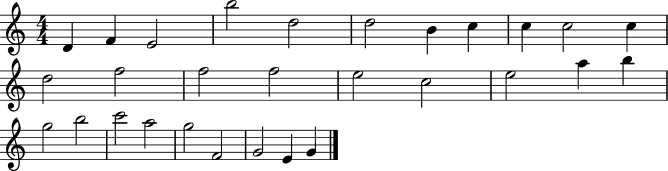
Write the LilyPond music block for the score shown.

{
  \clef treble
  \numericTimeSignature
  \time 4/4
  \key c \major
  d'4 f'4 e'2 | b''2 d''2 | d''2 b'4 c''4 | c''4 c''2 c''4 | \break d''2 f''2 | f''2 f''2 | e''2 c''2 | e''2 a''4 b''4 | \break g''2 b''2 | c'''2 a''2 | g''2 f'2 | g'2 e'4 g'4 | \break \bar "|."
}